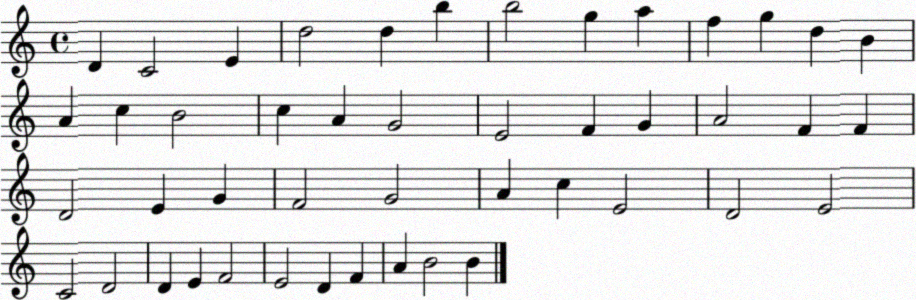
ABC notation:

X:1
T:
M:C
L:1/8
K:C
D2 C4 E2 | d4 d2 b2 | b4 g2 a2 | f2 g2 d2 B2 |
A2 c2 B4 | c2 A2 G4 | E4 F2 G2 | A4 F2 F2 |
D4 E2 G2 | F4 G4 | A2 c2 E4 | D4 E4 |
C4 D4 | D2 E2 F4 | E4 D2 F2 | A2 B4 B2 |]